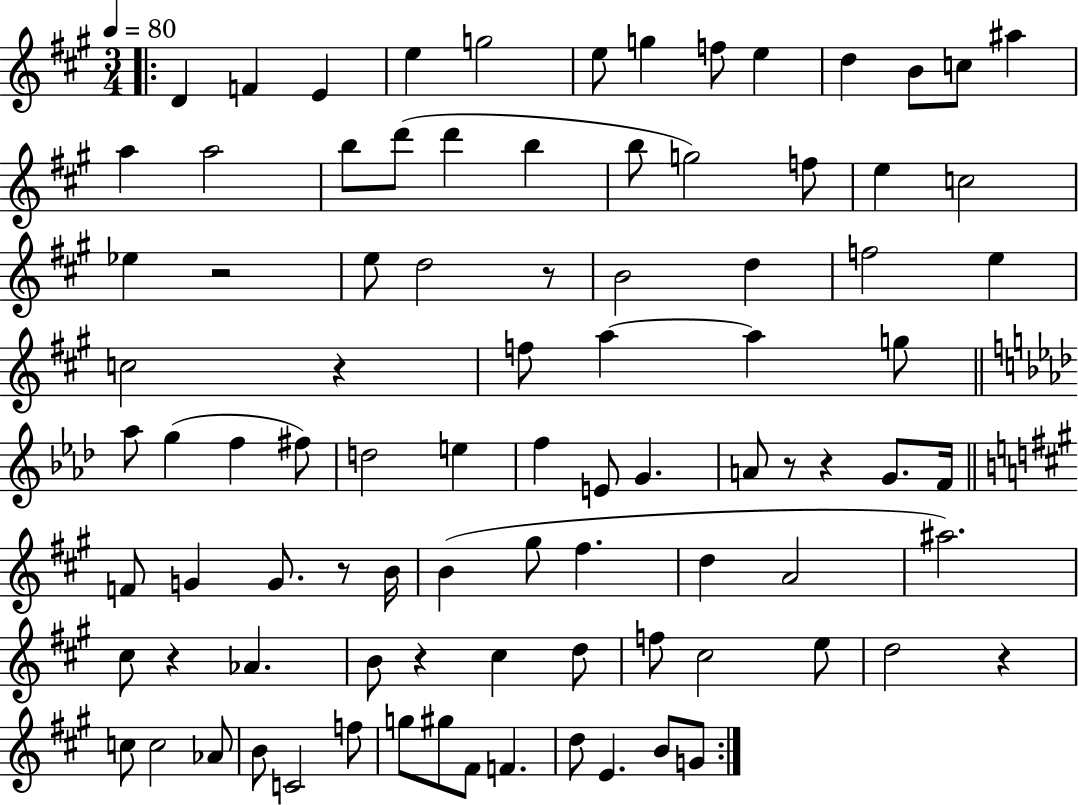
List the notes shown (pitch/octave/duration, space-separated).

D4/q F4/q E4/q E5/q G5/h E5/e G5/q F5/e E5/q D5/q B4/e C5/e A#5/q A5/q A5/h B5/e D6/e D6/q B5/q B5/e G5/h F5/e E5/q C5/h Eb5/q R/h E5/e D5/h R/e B4/h D5/q F5/h E5/q C5/h R/q F5/e A5/q A5/q G5/e Ab5/e G5/q F5/q F#5/e D5/h E5/q F5/q E4/e G4/q. A4/e R/e R/q G4/e. F4/s F4/e G4/q G4/e. R/e B4/s B4/q G#5/e F#5/q. D5/q A4/h A#5/h. C#5/e R/q Ab4/q. B4/e R/q C#5/q D5/e F5/e C#5/h E5/e D5/h R/q C5/e C5/h Ab4/e B4/e C4/h F5/e G5/e G#5/e F#4/e F4/q. D5/e E4/q. B4/e G4/e